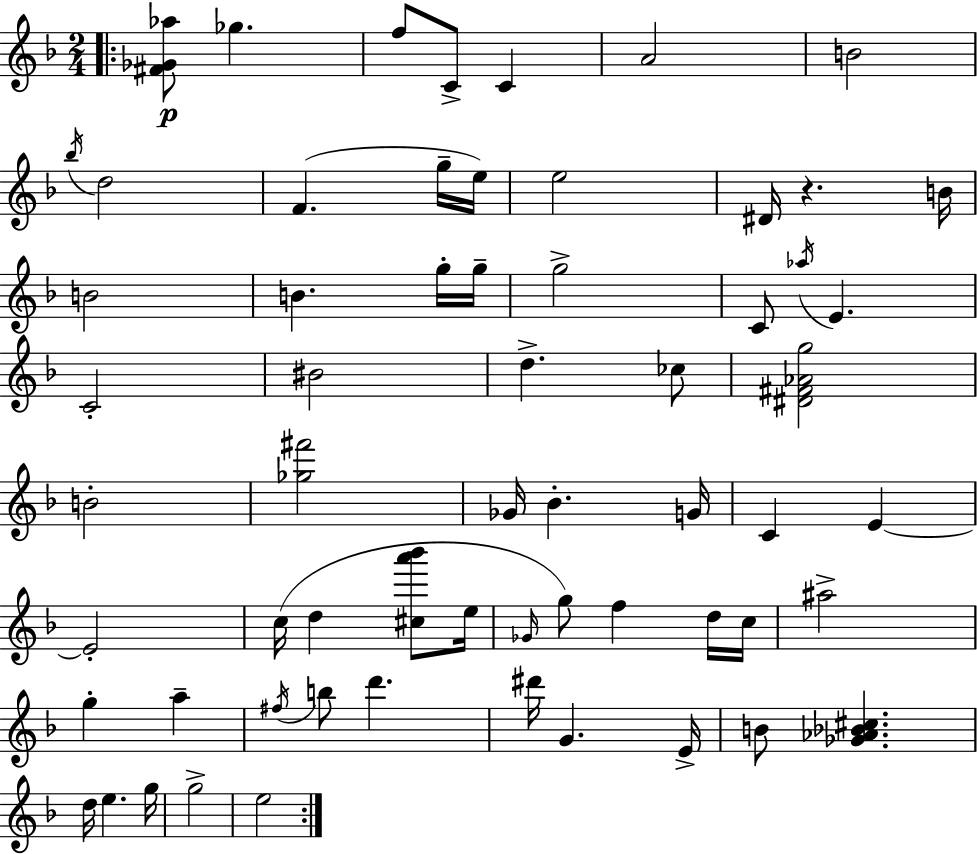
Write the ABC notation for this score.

X:1
T:
M:2/4
L:1/8
K:Dm
|: !p![^F_G_a] _g3 | f !accent!C C2 | A4 | =B4 |
{/b/2} d4 | (F3 !tenuto!g/2 e/2) | e4 | ^D/2 z3 =B/2 |
=B4 | =B3 .g/2 !tenuto!g/2 | !accent!g4 | C {/_a/2} E3 |
.C4 | ^B4 | !accent!d3 _c | [^D^F_Ag]4 |
.=B4 | [_g^f']4 | _G/2 .B3 =G/2 | C2 E2- |
.E4 | (c/2 d2 [^ca'b'] e/2 | {_G/2} =g) f2 d/2 c/2 | !accent!^a4 |
.g2 !tenuto!a2 | {/^f/2} =b d'3 | ^d'/2 G3 !accent!E/2 | =B [_G_A_B^c]3 |
d/2 e3 g/2 | !accent!g4 | e4 :|